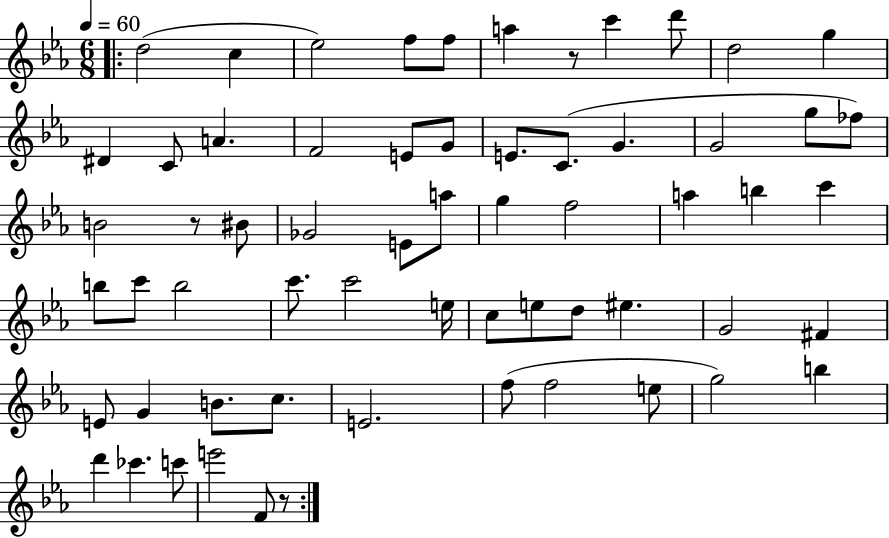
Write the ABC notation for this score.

X:1
T:
M:6/8
L:1/8
Q:1/4=60
K:Eb
|: (d4 c2 | e4) f f | =a2 z c'2 d' | d4 g2 |
^D2 C =A3 | F4 =E G | =E3/2 (C3/2 G3 | G4 g _f) |
=B4 z ^B | _G4 =E =a | g2 f4 | =a2 =b2 c'2 |
=b c' =b4 | c'3/2 c'4 =e/2 | c =e d ^e3 | G4 ^F2 |
=E G2 =B3/2 c3/2 | =E6 | (f f4 =e | g4) =b2 |
d'2 _c'3 =c' | =e'4 F z :|